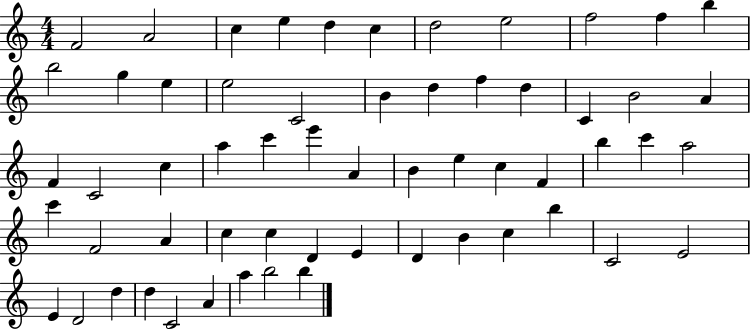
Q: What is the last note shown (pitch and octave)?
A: B5